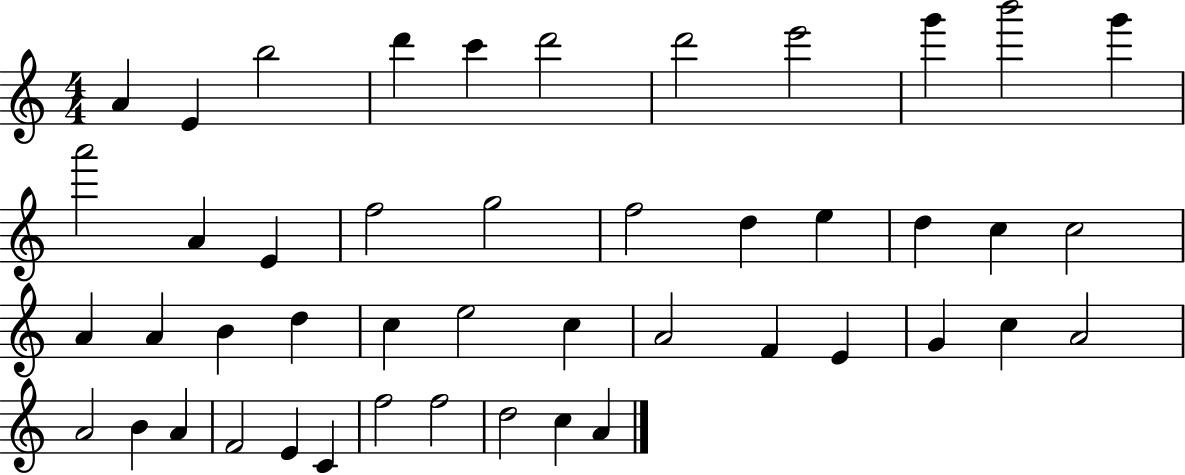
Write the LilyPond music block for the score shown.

{
  \clef treble
  \numericTimeSignature
  \time 4/4
  \key c \major
  a'4 e'4 b''2 | d'''4 c'''4 d'''2 | d'''2 e'''2 | g'''4 b'''2 g'''4 | \break a'''2 a'4 e'4 | f''2 g''2 | f''2 d''4 e''4 | d''4 c''4 c''2 | \break a'4 a'4 b'4 d''4 | c''4 e''2 c''4 | a'2 f'4 e'4 | g'4 c''4 a'2 | \break a'2 b'4 a'4 | f'2 e'4 c'4 | f''2 f''2 | d''2 c''4 a'4 | \break \bar "|."
}